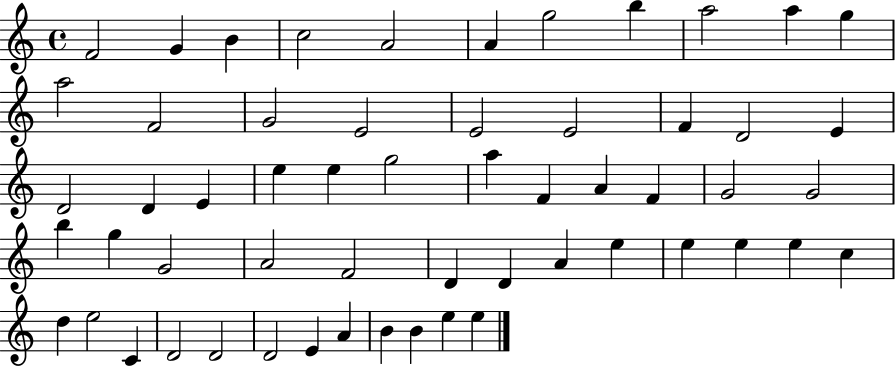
X:1
T:
M:C
L:1/8
K:C
F4 G2 B2 | c4 A4 | A2 g4 b2 | a4 a2 g2 |
a4 F4 | G4 E4 | E4 E4 | F2 D4 E2 |
D4 D2 E2 | e2 e2 g4 | a2 F2 A2 F2 | G4 G4 |
b2 g2 G4 | A4 F4 | D2 D2 A2 e2 | e2 e2 e2 c2 |
d2 e4 C2 | D4 D4 | D4 E2 A2 | B2 B2 e2 e2 |]